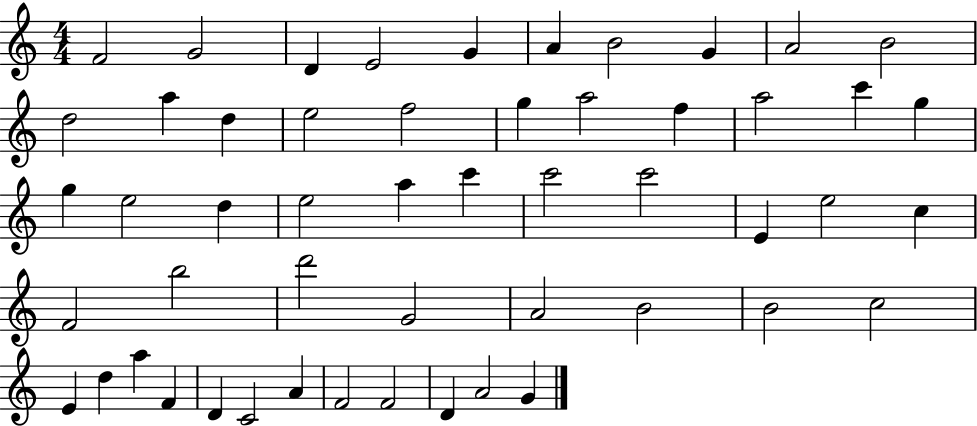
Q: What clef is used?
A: treble